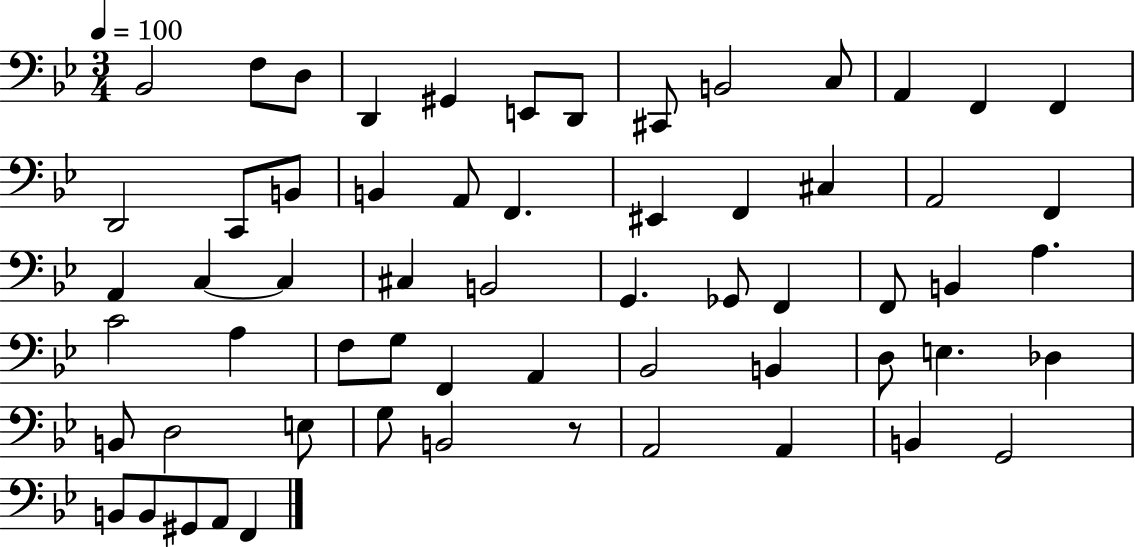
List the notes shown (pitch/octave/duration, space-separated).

Bb2/h F3/e D3/e D2/q G#2/q E2/e D2/e C#2/e B2/h C3/e A2/q F2/q F2/q D2/h C2/e B2/e B2/q A2/e F2/q. E#2/q F2/q C#3/q A2/h F2/q A2/q C3/q C3/q C#3/q B2/h G2/q. Gb2/e F2/q F2/e B2/q A3/q. C4/h A3/q F3/e G3/e F2/q A2/q Bb2/h B2/q D3/e E3/q. Db3/q B2/e D3/h E3/e G3/e B2/h R/e A2/h A2/q B2/q G2/h B2/e B2/e G#2/e A2/e F2/q